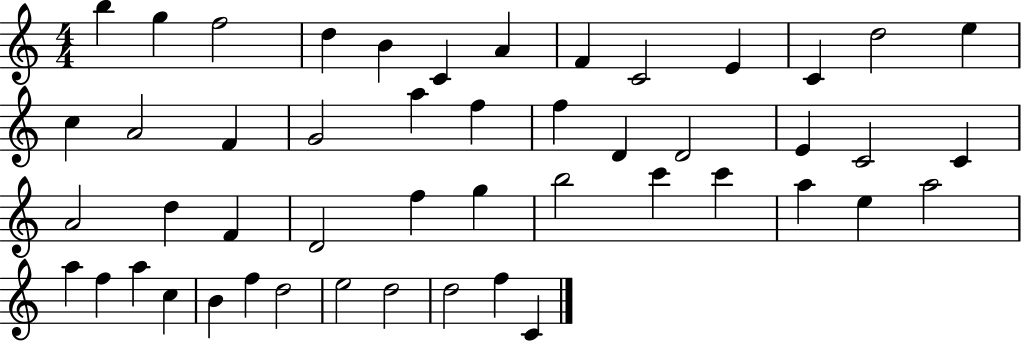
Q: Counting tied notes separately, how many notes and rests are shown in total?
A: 49